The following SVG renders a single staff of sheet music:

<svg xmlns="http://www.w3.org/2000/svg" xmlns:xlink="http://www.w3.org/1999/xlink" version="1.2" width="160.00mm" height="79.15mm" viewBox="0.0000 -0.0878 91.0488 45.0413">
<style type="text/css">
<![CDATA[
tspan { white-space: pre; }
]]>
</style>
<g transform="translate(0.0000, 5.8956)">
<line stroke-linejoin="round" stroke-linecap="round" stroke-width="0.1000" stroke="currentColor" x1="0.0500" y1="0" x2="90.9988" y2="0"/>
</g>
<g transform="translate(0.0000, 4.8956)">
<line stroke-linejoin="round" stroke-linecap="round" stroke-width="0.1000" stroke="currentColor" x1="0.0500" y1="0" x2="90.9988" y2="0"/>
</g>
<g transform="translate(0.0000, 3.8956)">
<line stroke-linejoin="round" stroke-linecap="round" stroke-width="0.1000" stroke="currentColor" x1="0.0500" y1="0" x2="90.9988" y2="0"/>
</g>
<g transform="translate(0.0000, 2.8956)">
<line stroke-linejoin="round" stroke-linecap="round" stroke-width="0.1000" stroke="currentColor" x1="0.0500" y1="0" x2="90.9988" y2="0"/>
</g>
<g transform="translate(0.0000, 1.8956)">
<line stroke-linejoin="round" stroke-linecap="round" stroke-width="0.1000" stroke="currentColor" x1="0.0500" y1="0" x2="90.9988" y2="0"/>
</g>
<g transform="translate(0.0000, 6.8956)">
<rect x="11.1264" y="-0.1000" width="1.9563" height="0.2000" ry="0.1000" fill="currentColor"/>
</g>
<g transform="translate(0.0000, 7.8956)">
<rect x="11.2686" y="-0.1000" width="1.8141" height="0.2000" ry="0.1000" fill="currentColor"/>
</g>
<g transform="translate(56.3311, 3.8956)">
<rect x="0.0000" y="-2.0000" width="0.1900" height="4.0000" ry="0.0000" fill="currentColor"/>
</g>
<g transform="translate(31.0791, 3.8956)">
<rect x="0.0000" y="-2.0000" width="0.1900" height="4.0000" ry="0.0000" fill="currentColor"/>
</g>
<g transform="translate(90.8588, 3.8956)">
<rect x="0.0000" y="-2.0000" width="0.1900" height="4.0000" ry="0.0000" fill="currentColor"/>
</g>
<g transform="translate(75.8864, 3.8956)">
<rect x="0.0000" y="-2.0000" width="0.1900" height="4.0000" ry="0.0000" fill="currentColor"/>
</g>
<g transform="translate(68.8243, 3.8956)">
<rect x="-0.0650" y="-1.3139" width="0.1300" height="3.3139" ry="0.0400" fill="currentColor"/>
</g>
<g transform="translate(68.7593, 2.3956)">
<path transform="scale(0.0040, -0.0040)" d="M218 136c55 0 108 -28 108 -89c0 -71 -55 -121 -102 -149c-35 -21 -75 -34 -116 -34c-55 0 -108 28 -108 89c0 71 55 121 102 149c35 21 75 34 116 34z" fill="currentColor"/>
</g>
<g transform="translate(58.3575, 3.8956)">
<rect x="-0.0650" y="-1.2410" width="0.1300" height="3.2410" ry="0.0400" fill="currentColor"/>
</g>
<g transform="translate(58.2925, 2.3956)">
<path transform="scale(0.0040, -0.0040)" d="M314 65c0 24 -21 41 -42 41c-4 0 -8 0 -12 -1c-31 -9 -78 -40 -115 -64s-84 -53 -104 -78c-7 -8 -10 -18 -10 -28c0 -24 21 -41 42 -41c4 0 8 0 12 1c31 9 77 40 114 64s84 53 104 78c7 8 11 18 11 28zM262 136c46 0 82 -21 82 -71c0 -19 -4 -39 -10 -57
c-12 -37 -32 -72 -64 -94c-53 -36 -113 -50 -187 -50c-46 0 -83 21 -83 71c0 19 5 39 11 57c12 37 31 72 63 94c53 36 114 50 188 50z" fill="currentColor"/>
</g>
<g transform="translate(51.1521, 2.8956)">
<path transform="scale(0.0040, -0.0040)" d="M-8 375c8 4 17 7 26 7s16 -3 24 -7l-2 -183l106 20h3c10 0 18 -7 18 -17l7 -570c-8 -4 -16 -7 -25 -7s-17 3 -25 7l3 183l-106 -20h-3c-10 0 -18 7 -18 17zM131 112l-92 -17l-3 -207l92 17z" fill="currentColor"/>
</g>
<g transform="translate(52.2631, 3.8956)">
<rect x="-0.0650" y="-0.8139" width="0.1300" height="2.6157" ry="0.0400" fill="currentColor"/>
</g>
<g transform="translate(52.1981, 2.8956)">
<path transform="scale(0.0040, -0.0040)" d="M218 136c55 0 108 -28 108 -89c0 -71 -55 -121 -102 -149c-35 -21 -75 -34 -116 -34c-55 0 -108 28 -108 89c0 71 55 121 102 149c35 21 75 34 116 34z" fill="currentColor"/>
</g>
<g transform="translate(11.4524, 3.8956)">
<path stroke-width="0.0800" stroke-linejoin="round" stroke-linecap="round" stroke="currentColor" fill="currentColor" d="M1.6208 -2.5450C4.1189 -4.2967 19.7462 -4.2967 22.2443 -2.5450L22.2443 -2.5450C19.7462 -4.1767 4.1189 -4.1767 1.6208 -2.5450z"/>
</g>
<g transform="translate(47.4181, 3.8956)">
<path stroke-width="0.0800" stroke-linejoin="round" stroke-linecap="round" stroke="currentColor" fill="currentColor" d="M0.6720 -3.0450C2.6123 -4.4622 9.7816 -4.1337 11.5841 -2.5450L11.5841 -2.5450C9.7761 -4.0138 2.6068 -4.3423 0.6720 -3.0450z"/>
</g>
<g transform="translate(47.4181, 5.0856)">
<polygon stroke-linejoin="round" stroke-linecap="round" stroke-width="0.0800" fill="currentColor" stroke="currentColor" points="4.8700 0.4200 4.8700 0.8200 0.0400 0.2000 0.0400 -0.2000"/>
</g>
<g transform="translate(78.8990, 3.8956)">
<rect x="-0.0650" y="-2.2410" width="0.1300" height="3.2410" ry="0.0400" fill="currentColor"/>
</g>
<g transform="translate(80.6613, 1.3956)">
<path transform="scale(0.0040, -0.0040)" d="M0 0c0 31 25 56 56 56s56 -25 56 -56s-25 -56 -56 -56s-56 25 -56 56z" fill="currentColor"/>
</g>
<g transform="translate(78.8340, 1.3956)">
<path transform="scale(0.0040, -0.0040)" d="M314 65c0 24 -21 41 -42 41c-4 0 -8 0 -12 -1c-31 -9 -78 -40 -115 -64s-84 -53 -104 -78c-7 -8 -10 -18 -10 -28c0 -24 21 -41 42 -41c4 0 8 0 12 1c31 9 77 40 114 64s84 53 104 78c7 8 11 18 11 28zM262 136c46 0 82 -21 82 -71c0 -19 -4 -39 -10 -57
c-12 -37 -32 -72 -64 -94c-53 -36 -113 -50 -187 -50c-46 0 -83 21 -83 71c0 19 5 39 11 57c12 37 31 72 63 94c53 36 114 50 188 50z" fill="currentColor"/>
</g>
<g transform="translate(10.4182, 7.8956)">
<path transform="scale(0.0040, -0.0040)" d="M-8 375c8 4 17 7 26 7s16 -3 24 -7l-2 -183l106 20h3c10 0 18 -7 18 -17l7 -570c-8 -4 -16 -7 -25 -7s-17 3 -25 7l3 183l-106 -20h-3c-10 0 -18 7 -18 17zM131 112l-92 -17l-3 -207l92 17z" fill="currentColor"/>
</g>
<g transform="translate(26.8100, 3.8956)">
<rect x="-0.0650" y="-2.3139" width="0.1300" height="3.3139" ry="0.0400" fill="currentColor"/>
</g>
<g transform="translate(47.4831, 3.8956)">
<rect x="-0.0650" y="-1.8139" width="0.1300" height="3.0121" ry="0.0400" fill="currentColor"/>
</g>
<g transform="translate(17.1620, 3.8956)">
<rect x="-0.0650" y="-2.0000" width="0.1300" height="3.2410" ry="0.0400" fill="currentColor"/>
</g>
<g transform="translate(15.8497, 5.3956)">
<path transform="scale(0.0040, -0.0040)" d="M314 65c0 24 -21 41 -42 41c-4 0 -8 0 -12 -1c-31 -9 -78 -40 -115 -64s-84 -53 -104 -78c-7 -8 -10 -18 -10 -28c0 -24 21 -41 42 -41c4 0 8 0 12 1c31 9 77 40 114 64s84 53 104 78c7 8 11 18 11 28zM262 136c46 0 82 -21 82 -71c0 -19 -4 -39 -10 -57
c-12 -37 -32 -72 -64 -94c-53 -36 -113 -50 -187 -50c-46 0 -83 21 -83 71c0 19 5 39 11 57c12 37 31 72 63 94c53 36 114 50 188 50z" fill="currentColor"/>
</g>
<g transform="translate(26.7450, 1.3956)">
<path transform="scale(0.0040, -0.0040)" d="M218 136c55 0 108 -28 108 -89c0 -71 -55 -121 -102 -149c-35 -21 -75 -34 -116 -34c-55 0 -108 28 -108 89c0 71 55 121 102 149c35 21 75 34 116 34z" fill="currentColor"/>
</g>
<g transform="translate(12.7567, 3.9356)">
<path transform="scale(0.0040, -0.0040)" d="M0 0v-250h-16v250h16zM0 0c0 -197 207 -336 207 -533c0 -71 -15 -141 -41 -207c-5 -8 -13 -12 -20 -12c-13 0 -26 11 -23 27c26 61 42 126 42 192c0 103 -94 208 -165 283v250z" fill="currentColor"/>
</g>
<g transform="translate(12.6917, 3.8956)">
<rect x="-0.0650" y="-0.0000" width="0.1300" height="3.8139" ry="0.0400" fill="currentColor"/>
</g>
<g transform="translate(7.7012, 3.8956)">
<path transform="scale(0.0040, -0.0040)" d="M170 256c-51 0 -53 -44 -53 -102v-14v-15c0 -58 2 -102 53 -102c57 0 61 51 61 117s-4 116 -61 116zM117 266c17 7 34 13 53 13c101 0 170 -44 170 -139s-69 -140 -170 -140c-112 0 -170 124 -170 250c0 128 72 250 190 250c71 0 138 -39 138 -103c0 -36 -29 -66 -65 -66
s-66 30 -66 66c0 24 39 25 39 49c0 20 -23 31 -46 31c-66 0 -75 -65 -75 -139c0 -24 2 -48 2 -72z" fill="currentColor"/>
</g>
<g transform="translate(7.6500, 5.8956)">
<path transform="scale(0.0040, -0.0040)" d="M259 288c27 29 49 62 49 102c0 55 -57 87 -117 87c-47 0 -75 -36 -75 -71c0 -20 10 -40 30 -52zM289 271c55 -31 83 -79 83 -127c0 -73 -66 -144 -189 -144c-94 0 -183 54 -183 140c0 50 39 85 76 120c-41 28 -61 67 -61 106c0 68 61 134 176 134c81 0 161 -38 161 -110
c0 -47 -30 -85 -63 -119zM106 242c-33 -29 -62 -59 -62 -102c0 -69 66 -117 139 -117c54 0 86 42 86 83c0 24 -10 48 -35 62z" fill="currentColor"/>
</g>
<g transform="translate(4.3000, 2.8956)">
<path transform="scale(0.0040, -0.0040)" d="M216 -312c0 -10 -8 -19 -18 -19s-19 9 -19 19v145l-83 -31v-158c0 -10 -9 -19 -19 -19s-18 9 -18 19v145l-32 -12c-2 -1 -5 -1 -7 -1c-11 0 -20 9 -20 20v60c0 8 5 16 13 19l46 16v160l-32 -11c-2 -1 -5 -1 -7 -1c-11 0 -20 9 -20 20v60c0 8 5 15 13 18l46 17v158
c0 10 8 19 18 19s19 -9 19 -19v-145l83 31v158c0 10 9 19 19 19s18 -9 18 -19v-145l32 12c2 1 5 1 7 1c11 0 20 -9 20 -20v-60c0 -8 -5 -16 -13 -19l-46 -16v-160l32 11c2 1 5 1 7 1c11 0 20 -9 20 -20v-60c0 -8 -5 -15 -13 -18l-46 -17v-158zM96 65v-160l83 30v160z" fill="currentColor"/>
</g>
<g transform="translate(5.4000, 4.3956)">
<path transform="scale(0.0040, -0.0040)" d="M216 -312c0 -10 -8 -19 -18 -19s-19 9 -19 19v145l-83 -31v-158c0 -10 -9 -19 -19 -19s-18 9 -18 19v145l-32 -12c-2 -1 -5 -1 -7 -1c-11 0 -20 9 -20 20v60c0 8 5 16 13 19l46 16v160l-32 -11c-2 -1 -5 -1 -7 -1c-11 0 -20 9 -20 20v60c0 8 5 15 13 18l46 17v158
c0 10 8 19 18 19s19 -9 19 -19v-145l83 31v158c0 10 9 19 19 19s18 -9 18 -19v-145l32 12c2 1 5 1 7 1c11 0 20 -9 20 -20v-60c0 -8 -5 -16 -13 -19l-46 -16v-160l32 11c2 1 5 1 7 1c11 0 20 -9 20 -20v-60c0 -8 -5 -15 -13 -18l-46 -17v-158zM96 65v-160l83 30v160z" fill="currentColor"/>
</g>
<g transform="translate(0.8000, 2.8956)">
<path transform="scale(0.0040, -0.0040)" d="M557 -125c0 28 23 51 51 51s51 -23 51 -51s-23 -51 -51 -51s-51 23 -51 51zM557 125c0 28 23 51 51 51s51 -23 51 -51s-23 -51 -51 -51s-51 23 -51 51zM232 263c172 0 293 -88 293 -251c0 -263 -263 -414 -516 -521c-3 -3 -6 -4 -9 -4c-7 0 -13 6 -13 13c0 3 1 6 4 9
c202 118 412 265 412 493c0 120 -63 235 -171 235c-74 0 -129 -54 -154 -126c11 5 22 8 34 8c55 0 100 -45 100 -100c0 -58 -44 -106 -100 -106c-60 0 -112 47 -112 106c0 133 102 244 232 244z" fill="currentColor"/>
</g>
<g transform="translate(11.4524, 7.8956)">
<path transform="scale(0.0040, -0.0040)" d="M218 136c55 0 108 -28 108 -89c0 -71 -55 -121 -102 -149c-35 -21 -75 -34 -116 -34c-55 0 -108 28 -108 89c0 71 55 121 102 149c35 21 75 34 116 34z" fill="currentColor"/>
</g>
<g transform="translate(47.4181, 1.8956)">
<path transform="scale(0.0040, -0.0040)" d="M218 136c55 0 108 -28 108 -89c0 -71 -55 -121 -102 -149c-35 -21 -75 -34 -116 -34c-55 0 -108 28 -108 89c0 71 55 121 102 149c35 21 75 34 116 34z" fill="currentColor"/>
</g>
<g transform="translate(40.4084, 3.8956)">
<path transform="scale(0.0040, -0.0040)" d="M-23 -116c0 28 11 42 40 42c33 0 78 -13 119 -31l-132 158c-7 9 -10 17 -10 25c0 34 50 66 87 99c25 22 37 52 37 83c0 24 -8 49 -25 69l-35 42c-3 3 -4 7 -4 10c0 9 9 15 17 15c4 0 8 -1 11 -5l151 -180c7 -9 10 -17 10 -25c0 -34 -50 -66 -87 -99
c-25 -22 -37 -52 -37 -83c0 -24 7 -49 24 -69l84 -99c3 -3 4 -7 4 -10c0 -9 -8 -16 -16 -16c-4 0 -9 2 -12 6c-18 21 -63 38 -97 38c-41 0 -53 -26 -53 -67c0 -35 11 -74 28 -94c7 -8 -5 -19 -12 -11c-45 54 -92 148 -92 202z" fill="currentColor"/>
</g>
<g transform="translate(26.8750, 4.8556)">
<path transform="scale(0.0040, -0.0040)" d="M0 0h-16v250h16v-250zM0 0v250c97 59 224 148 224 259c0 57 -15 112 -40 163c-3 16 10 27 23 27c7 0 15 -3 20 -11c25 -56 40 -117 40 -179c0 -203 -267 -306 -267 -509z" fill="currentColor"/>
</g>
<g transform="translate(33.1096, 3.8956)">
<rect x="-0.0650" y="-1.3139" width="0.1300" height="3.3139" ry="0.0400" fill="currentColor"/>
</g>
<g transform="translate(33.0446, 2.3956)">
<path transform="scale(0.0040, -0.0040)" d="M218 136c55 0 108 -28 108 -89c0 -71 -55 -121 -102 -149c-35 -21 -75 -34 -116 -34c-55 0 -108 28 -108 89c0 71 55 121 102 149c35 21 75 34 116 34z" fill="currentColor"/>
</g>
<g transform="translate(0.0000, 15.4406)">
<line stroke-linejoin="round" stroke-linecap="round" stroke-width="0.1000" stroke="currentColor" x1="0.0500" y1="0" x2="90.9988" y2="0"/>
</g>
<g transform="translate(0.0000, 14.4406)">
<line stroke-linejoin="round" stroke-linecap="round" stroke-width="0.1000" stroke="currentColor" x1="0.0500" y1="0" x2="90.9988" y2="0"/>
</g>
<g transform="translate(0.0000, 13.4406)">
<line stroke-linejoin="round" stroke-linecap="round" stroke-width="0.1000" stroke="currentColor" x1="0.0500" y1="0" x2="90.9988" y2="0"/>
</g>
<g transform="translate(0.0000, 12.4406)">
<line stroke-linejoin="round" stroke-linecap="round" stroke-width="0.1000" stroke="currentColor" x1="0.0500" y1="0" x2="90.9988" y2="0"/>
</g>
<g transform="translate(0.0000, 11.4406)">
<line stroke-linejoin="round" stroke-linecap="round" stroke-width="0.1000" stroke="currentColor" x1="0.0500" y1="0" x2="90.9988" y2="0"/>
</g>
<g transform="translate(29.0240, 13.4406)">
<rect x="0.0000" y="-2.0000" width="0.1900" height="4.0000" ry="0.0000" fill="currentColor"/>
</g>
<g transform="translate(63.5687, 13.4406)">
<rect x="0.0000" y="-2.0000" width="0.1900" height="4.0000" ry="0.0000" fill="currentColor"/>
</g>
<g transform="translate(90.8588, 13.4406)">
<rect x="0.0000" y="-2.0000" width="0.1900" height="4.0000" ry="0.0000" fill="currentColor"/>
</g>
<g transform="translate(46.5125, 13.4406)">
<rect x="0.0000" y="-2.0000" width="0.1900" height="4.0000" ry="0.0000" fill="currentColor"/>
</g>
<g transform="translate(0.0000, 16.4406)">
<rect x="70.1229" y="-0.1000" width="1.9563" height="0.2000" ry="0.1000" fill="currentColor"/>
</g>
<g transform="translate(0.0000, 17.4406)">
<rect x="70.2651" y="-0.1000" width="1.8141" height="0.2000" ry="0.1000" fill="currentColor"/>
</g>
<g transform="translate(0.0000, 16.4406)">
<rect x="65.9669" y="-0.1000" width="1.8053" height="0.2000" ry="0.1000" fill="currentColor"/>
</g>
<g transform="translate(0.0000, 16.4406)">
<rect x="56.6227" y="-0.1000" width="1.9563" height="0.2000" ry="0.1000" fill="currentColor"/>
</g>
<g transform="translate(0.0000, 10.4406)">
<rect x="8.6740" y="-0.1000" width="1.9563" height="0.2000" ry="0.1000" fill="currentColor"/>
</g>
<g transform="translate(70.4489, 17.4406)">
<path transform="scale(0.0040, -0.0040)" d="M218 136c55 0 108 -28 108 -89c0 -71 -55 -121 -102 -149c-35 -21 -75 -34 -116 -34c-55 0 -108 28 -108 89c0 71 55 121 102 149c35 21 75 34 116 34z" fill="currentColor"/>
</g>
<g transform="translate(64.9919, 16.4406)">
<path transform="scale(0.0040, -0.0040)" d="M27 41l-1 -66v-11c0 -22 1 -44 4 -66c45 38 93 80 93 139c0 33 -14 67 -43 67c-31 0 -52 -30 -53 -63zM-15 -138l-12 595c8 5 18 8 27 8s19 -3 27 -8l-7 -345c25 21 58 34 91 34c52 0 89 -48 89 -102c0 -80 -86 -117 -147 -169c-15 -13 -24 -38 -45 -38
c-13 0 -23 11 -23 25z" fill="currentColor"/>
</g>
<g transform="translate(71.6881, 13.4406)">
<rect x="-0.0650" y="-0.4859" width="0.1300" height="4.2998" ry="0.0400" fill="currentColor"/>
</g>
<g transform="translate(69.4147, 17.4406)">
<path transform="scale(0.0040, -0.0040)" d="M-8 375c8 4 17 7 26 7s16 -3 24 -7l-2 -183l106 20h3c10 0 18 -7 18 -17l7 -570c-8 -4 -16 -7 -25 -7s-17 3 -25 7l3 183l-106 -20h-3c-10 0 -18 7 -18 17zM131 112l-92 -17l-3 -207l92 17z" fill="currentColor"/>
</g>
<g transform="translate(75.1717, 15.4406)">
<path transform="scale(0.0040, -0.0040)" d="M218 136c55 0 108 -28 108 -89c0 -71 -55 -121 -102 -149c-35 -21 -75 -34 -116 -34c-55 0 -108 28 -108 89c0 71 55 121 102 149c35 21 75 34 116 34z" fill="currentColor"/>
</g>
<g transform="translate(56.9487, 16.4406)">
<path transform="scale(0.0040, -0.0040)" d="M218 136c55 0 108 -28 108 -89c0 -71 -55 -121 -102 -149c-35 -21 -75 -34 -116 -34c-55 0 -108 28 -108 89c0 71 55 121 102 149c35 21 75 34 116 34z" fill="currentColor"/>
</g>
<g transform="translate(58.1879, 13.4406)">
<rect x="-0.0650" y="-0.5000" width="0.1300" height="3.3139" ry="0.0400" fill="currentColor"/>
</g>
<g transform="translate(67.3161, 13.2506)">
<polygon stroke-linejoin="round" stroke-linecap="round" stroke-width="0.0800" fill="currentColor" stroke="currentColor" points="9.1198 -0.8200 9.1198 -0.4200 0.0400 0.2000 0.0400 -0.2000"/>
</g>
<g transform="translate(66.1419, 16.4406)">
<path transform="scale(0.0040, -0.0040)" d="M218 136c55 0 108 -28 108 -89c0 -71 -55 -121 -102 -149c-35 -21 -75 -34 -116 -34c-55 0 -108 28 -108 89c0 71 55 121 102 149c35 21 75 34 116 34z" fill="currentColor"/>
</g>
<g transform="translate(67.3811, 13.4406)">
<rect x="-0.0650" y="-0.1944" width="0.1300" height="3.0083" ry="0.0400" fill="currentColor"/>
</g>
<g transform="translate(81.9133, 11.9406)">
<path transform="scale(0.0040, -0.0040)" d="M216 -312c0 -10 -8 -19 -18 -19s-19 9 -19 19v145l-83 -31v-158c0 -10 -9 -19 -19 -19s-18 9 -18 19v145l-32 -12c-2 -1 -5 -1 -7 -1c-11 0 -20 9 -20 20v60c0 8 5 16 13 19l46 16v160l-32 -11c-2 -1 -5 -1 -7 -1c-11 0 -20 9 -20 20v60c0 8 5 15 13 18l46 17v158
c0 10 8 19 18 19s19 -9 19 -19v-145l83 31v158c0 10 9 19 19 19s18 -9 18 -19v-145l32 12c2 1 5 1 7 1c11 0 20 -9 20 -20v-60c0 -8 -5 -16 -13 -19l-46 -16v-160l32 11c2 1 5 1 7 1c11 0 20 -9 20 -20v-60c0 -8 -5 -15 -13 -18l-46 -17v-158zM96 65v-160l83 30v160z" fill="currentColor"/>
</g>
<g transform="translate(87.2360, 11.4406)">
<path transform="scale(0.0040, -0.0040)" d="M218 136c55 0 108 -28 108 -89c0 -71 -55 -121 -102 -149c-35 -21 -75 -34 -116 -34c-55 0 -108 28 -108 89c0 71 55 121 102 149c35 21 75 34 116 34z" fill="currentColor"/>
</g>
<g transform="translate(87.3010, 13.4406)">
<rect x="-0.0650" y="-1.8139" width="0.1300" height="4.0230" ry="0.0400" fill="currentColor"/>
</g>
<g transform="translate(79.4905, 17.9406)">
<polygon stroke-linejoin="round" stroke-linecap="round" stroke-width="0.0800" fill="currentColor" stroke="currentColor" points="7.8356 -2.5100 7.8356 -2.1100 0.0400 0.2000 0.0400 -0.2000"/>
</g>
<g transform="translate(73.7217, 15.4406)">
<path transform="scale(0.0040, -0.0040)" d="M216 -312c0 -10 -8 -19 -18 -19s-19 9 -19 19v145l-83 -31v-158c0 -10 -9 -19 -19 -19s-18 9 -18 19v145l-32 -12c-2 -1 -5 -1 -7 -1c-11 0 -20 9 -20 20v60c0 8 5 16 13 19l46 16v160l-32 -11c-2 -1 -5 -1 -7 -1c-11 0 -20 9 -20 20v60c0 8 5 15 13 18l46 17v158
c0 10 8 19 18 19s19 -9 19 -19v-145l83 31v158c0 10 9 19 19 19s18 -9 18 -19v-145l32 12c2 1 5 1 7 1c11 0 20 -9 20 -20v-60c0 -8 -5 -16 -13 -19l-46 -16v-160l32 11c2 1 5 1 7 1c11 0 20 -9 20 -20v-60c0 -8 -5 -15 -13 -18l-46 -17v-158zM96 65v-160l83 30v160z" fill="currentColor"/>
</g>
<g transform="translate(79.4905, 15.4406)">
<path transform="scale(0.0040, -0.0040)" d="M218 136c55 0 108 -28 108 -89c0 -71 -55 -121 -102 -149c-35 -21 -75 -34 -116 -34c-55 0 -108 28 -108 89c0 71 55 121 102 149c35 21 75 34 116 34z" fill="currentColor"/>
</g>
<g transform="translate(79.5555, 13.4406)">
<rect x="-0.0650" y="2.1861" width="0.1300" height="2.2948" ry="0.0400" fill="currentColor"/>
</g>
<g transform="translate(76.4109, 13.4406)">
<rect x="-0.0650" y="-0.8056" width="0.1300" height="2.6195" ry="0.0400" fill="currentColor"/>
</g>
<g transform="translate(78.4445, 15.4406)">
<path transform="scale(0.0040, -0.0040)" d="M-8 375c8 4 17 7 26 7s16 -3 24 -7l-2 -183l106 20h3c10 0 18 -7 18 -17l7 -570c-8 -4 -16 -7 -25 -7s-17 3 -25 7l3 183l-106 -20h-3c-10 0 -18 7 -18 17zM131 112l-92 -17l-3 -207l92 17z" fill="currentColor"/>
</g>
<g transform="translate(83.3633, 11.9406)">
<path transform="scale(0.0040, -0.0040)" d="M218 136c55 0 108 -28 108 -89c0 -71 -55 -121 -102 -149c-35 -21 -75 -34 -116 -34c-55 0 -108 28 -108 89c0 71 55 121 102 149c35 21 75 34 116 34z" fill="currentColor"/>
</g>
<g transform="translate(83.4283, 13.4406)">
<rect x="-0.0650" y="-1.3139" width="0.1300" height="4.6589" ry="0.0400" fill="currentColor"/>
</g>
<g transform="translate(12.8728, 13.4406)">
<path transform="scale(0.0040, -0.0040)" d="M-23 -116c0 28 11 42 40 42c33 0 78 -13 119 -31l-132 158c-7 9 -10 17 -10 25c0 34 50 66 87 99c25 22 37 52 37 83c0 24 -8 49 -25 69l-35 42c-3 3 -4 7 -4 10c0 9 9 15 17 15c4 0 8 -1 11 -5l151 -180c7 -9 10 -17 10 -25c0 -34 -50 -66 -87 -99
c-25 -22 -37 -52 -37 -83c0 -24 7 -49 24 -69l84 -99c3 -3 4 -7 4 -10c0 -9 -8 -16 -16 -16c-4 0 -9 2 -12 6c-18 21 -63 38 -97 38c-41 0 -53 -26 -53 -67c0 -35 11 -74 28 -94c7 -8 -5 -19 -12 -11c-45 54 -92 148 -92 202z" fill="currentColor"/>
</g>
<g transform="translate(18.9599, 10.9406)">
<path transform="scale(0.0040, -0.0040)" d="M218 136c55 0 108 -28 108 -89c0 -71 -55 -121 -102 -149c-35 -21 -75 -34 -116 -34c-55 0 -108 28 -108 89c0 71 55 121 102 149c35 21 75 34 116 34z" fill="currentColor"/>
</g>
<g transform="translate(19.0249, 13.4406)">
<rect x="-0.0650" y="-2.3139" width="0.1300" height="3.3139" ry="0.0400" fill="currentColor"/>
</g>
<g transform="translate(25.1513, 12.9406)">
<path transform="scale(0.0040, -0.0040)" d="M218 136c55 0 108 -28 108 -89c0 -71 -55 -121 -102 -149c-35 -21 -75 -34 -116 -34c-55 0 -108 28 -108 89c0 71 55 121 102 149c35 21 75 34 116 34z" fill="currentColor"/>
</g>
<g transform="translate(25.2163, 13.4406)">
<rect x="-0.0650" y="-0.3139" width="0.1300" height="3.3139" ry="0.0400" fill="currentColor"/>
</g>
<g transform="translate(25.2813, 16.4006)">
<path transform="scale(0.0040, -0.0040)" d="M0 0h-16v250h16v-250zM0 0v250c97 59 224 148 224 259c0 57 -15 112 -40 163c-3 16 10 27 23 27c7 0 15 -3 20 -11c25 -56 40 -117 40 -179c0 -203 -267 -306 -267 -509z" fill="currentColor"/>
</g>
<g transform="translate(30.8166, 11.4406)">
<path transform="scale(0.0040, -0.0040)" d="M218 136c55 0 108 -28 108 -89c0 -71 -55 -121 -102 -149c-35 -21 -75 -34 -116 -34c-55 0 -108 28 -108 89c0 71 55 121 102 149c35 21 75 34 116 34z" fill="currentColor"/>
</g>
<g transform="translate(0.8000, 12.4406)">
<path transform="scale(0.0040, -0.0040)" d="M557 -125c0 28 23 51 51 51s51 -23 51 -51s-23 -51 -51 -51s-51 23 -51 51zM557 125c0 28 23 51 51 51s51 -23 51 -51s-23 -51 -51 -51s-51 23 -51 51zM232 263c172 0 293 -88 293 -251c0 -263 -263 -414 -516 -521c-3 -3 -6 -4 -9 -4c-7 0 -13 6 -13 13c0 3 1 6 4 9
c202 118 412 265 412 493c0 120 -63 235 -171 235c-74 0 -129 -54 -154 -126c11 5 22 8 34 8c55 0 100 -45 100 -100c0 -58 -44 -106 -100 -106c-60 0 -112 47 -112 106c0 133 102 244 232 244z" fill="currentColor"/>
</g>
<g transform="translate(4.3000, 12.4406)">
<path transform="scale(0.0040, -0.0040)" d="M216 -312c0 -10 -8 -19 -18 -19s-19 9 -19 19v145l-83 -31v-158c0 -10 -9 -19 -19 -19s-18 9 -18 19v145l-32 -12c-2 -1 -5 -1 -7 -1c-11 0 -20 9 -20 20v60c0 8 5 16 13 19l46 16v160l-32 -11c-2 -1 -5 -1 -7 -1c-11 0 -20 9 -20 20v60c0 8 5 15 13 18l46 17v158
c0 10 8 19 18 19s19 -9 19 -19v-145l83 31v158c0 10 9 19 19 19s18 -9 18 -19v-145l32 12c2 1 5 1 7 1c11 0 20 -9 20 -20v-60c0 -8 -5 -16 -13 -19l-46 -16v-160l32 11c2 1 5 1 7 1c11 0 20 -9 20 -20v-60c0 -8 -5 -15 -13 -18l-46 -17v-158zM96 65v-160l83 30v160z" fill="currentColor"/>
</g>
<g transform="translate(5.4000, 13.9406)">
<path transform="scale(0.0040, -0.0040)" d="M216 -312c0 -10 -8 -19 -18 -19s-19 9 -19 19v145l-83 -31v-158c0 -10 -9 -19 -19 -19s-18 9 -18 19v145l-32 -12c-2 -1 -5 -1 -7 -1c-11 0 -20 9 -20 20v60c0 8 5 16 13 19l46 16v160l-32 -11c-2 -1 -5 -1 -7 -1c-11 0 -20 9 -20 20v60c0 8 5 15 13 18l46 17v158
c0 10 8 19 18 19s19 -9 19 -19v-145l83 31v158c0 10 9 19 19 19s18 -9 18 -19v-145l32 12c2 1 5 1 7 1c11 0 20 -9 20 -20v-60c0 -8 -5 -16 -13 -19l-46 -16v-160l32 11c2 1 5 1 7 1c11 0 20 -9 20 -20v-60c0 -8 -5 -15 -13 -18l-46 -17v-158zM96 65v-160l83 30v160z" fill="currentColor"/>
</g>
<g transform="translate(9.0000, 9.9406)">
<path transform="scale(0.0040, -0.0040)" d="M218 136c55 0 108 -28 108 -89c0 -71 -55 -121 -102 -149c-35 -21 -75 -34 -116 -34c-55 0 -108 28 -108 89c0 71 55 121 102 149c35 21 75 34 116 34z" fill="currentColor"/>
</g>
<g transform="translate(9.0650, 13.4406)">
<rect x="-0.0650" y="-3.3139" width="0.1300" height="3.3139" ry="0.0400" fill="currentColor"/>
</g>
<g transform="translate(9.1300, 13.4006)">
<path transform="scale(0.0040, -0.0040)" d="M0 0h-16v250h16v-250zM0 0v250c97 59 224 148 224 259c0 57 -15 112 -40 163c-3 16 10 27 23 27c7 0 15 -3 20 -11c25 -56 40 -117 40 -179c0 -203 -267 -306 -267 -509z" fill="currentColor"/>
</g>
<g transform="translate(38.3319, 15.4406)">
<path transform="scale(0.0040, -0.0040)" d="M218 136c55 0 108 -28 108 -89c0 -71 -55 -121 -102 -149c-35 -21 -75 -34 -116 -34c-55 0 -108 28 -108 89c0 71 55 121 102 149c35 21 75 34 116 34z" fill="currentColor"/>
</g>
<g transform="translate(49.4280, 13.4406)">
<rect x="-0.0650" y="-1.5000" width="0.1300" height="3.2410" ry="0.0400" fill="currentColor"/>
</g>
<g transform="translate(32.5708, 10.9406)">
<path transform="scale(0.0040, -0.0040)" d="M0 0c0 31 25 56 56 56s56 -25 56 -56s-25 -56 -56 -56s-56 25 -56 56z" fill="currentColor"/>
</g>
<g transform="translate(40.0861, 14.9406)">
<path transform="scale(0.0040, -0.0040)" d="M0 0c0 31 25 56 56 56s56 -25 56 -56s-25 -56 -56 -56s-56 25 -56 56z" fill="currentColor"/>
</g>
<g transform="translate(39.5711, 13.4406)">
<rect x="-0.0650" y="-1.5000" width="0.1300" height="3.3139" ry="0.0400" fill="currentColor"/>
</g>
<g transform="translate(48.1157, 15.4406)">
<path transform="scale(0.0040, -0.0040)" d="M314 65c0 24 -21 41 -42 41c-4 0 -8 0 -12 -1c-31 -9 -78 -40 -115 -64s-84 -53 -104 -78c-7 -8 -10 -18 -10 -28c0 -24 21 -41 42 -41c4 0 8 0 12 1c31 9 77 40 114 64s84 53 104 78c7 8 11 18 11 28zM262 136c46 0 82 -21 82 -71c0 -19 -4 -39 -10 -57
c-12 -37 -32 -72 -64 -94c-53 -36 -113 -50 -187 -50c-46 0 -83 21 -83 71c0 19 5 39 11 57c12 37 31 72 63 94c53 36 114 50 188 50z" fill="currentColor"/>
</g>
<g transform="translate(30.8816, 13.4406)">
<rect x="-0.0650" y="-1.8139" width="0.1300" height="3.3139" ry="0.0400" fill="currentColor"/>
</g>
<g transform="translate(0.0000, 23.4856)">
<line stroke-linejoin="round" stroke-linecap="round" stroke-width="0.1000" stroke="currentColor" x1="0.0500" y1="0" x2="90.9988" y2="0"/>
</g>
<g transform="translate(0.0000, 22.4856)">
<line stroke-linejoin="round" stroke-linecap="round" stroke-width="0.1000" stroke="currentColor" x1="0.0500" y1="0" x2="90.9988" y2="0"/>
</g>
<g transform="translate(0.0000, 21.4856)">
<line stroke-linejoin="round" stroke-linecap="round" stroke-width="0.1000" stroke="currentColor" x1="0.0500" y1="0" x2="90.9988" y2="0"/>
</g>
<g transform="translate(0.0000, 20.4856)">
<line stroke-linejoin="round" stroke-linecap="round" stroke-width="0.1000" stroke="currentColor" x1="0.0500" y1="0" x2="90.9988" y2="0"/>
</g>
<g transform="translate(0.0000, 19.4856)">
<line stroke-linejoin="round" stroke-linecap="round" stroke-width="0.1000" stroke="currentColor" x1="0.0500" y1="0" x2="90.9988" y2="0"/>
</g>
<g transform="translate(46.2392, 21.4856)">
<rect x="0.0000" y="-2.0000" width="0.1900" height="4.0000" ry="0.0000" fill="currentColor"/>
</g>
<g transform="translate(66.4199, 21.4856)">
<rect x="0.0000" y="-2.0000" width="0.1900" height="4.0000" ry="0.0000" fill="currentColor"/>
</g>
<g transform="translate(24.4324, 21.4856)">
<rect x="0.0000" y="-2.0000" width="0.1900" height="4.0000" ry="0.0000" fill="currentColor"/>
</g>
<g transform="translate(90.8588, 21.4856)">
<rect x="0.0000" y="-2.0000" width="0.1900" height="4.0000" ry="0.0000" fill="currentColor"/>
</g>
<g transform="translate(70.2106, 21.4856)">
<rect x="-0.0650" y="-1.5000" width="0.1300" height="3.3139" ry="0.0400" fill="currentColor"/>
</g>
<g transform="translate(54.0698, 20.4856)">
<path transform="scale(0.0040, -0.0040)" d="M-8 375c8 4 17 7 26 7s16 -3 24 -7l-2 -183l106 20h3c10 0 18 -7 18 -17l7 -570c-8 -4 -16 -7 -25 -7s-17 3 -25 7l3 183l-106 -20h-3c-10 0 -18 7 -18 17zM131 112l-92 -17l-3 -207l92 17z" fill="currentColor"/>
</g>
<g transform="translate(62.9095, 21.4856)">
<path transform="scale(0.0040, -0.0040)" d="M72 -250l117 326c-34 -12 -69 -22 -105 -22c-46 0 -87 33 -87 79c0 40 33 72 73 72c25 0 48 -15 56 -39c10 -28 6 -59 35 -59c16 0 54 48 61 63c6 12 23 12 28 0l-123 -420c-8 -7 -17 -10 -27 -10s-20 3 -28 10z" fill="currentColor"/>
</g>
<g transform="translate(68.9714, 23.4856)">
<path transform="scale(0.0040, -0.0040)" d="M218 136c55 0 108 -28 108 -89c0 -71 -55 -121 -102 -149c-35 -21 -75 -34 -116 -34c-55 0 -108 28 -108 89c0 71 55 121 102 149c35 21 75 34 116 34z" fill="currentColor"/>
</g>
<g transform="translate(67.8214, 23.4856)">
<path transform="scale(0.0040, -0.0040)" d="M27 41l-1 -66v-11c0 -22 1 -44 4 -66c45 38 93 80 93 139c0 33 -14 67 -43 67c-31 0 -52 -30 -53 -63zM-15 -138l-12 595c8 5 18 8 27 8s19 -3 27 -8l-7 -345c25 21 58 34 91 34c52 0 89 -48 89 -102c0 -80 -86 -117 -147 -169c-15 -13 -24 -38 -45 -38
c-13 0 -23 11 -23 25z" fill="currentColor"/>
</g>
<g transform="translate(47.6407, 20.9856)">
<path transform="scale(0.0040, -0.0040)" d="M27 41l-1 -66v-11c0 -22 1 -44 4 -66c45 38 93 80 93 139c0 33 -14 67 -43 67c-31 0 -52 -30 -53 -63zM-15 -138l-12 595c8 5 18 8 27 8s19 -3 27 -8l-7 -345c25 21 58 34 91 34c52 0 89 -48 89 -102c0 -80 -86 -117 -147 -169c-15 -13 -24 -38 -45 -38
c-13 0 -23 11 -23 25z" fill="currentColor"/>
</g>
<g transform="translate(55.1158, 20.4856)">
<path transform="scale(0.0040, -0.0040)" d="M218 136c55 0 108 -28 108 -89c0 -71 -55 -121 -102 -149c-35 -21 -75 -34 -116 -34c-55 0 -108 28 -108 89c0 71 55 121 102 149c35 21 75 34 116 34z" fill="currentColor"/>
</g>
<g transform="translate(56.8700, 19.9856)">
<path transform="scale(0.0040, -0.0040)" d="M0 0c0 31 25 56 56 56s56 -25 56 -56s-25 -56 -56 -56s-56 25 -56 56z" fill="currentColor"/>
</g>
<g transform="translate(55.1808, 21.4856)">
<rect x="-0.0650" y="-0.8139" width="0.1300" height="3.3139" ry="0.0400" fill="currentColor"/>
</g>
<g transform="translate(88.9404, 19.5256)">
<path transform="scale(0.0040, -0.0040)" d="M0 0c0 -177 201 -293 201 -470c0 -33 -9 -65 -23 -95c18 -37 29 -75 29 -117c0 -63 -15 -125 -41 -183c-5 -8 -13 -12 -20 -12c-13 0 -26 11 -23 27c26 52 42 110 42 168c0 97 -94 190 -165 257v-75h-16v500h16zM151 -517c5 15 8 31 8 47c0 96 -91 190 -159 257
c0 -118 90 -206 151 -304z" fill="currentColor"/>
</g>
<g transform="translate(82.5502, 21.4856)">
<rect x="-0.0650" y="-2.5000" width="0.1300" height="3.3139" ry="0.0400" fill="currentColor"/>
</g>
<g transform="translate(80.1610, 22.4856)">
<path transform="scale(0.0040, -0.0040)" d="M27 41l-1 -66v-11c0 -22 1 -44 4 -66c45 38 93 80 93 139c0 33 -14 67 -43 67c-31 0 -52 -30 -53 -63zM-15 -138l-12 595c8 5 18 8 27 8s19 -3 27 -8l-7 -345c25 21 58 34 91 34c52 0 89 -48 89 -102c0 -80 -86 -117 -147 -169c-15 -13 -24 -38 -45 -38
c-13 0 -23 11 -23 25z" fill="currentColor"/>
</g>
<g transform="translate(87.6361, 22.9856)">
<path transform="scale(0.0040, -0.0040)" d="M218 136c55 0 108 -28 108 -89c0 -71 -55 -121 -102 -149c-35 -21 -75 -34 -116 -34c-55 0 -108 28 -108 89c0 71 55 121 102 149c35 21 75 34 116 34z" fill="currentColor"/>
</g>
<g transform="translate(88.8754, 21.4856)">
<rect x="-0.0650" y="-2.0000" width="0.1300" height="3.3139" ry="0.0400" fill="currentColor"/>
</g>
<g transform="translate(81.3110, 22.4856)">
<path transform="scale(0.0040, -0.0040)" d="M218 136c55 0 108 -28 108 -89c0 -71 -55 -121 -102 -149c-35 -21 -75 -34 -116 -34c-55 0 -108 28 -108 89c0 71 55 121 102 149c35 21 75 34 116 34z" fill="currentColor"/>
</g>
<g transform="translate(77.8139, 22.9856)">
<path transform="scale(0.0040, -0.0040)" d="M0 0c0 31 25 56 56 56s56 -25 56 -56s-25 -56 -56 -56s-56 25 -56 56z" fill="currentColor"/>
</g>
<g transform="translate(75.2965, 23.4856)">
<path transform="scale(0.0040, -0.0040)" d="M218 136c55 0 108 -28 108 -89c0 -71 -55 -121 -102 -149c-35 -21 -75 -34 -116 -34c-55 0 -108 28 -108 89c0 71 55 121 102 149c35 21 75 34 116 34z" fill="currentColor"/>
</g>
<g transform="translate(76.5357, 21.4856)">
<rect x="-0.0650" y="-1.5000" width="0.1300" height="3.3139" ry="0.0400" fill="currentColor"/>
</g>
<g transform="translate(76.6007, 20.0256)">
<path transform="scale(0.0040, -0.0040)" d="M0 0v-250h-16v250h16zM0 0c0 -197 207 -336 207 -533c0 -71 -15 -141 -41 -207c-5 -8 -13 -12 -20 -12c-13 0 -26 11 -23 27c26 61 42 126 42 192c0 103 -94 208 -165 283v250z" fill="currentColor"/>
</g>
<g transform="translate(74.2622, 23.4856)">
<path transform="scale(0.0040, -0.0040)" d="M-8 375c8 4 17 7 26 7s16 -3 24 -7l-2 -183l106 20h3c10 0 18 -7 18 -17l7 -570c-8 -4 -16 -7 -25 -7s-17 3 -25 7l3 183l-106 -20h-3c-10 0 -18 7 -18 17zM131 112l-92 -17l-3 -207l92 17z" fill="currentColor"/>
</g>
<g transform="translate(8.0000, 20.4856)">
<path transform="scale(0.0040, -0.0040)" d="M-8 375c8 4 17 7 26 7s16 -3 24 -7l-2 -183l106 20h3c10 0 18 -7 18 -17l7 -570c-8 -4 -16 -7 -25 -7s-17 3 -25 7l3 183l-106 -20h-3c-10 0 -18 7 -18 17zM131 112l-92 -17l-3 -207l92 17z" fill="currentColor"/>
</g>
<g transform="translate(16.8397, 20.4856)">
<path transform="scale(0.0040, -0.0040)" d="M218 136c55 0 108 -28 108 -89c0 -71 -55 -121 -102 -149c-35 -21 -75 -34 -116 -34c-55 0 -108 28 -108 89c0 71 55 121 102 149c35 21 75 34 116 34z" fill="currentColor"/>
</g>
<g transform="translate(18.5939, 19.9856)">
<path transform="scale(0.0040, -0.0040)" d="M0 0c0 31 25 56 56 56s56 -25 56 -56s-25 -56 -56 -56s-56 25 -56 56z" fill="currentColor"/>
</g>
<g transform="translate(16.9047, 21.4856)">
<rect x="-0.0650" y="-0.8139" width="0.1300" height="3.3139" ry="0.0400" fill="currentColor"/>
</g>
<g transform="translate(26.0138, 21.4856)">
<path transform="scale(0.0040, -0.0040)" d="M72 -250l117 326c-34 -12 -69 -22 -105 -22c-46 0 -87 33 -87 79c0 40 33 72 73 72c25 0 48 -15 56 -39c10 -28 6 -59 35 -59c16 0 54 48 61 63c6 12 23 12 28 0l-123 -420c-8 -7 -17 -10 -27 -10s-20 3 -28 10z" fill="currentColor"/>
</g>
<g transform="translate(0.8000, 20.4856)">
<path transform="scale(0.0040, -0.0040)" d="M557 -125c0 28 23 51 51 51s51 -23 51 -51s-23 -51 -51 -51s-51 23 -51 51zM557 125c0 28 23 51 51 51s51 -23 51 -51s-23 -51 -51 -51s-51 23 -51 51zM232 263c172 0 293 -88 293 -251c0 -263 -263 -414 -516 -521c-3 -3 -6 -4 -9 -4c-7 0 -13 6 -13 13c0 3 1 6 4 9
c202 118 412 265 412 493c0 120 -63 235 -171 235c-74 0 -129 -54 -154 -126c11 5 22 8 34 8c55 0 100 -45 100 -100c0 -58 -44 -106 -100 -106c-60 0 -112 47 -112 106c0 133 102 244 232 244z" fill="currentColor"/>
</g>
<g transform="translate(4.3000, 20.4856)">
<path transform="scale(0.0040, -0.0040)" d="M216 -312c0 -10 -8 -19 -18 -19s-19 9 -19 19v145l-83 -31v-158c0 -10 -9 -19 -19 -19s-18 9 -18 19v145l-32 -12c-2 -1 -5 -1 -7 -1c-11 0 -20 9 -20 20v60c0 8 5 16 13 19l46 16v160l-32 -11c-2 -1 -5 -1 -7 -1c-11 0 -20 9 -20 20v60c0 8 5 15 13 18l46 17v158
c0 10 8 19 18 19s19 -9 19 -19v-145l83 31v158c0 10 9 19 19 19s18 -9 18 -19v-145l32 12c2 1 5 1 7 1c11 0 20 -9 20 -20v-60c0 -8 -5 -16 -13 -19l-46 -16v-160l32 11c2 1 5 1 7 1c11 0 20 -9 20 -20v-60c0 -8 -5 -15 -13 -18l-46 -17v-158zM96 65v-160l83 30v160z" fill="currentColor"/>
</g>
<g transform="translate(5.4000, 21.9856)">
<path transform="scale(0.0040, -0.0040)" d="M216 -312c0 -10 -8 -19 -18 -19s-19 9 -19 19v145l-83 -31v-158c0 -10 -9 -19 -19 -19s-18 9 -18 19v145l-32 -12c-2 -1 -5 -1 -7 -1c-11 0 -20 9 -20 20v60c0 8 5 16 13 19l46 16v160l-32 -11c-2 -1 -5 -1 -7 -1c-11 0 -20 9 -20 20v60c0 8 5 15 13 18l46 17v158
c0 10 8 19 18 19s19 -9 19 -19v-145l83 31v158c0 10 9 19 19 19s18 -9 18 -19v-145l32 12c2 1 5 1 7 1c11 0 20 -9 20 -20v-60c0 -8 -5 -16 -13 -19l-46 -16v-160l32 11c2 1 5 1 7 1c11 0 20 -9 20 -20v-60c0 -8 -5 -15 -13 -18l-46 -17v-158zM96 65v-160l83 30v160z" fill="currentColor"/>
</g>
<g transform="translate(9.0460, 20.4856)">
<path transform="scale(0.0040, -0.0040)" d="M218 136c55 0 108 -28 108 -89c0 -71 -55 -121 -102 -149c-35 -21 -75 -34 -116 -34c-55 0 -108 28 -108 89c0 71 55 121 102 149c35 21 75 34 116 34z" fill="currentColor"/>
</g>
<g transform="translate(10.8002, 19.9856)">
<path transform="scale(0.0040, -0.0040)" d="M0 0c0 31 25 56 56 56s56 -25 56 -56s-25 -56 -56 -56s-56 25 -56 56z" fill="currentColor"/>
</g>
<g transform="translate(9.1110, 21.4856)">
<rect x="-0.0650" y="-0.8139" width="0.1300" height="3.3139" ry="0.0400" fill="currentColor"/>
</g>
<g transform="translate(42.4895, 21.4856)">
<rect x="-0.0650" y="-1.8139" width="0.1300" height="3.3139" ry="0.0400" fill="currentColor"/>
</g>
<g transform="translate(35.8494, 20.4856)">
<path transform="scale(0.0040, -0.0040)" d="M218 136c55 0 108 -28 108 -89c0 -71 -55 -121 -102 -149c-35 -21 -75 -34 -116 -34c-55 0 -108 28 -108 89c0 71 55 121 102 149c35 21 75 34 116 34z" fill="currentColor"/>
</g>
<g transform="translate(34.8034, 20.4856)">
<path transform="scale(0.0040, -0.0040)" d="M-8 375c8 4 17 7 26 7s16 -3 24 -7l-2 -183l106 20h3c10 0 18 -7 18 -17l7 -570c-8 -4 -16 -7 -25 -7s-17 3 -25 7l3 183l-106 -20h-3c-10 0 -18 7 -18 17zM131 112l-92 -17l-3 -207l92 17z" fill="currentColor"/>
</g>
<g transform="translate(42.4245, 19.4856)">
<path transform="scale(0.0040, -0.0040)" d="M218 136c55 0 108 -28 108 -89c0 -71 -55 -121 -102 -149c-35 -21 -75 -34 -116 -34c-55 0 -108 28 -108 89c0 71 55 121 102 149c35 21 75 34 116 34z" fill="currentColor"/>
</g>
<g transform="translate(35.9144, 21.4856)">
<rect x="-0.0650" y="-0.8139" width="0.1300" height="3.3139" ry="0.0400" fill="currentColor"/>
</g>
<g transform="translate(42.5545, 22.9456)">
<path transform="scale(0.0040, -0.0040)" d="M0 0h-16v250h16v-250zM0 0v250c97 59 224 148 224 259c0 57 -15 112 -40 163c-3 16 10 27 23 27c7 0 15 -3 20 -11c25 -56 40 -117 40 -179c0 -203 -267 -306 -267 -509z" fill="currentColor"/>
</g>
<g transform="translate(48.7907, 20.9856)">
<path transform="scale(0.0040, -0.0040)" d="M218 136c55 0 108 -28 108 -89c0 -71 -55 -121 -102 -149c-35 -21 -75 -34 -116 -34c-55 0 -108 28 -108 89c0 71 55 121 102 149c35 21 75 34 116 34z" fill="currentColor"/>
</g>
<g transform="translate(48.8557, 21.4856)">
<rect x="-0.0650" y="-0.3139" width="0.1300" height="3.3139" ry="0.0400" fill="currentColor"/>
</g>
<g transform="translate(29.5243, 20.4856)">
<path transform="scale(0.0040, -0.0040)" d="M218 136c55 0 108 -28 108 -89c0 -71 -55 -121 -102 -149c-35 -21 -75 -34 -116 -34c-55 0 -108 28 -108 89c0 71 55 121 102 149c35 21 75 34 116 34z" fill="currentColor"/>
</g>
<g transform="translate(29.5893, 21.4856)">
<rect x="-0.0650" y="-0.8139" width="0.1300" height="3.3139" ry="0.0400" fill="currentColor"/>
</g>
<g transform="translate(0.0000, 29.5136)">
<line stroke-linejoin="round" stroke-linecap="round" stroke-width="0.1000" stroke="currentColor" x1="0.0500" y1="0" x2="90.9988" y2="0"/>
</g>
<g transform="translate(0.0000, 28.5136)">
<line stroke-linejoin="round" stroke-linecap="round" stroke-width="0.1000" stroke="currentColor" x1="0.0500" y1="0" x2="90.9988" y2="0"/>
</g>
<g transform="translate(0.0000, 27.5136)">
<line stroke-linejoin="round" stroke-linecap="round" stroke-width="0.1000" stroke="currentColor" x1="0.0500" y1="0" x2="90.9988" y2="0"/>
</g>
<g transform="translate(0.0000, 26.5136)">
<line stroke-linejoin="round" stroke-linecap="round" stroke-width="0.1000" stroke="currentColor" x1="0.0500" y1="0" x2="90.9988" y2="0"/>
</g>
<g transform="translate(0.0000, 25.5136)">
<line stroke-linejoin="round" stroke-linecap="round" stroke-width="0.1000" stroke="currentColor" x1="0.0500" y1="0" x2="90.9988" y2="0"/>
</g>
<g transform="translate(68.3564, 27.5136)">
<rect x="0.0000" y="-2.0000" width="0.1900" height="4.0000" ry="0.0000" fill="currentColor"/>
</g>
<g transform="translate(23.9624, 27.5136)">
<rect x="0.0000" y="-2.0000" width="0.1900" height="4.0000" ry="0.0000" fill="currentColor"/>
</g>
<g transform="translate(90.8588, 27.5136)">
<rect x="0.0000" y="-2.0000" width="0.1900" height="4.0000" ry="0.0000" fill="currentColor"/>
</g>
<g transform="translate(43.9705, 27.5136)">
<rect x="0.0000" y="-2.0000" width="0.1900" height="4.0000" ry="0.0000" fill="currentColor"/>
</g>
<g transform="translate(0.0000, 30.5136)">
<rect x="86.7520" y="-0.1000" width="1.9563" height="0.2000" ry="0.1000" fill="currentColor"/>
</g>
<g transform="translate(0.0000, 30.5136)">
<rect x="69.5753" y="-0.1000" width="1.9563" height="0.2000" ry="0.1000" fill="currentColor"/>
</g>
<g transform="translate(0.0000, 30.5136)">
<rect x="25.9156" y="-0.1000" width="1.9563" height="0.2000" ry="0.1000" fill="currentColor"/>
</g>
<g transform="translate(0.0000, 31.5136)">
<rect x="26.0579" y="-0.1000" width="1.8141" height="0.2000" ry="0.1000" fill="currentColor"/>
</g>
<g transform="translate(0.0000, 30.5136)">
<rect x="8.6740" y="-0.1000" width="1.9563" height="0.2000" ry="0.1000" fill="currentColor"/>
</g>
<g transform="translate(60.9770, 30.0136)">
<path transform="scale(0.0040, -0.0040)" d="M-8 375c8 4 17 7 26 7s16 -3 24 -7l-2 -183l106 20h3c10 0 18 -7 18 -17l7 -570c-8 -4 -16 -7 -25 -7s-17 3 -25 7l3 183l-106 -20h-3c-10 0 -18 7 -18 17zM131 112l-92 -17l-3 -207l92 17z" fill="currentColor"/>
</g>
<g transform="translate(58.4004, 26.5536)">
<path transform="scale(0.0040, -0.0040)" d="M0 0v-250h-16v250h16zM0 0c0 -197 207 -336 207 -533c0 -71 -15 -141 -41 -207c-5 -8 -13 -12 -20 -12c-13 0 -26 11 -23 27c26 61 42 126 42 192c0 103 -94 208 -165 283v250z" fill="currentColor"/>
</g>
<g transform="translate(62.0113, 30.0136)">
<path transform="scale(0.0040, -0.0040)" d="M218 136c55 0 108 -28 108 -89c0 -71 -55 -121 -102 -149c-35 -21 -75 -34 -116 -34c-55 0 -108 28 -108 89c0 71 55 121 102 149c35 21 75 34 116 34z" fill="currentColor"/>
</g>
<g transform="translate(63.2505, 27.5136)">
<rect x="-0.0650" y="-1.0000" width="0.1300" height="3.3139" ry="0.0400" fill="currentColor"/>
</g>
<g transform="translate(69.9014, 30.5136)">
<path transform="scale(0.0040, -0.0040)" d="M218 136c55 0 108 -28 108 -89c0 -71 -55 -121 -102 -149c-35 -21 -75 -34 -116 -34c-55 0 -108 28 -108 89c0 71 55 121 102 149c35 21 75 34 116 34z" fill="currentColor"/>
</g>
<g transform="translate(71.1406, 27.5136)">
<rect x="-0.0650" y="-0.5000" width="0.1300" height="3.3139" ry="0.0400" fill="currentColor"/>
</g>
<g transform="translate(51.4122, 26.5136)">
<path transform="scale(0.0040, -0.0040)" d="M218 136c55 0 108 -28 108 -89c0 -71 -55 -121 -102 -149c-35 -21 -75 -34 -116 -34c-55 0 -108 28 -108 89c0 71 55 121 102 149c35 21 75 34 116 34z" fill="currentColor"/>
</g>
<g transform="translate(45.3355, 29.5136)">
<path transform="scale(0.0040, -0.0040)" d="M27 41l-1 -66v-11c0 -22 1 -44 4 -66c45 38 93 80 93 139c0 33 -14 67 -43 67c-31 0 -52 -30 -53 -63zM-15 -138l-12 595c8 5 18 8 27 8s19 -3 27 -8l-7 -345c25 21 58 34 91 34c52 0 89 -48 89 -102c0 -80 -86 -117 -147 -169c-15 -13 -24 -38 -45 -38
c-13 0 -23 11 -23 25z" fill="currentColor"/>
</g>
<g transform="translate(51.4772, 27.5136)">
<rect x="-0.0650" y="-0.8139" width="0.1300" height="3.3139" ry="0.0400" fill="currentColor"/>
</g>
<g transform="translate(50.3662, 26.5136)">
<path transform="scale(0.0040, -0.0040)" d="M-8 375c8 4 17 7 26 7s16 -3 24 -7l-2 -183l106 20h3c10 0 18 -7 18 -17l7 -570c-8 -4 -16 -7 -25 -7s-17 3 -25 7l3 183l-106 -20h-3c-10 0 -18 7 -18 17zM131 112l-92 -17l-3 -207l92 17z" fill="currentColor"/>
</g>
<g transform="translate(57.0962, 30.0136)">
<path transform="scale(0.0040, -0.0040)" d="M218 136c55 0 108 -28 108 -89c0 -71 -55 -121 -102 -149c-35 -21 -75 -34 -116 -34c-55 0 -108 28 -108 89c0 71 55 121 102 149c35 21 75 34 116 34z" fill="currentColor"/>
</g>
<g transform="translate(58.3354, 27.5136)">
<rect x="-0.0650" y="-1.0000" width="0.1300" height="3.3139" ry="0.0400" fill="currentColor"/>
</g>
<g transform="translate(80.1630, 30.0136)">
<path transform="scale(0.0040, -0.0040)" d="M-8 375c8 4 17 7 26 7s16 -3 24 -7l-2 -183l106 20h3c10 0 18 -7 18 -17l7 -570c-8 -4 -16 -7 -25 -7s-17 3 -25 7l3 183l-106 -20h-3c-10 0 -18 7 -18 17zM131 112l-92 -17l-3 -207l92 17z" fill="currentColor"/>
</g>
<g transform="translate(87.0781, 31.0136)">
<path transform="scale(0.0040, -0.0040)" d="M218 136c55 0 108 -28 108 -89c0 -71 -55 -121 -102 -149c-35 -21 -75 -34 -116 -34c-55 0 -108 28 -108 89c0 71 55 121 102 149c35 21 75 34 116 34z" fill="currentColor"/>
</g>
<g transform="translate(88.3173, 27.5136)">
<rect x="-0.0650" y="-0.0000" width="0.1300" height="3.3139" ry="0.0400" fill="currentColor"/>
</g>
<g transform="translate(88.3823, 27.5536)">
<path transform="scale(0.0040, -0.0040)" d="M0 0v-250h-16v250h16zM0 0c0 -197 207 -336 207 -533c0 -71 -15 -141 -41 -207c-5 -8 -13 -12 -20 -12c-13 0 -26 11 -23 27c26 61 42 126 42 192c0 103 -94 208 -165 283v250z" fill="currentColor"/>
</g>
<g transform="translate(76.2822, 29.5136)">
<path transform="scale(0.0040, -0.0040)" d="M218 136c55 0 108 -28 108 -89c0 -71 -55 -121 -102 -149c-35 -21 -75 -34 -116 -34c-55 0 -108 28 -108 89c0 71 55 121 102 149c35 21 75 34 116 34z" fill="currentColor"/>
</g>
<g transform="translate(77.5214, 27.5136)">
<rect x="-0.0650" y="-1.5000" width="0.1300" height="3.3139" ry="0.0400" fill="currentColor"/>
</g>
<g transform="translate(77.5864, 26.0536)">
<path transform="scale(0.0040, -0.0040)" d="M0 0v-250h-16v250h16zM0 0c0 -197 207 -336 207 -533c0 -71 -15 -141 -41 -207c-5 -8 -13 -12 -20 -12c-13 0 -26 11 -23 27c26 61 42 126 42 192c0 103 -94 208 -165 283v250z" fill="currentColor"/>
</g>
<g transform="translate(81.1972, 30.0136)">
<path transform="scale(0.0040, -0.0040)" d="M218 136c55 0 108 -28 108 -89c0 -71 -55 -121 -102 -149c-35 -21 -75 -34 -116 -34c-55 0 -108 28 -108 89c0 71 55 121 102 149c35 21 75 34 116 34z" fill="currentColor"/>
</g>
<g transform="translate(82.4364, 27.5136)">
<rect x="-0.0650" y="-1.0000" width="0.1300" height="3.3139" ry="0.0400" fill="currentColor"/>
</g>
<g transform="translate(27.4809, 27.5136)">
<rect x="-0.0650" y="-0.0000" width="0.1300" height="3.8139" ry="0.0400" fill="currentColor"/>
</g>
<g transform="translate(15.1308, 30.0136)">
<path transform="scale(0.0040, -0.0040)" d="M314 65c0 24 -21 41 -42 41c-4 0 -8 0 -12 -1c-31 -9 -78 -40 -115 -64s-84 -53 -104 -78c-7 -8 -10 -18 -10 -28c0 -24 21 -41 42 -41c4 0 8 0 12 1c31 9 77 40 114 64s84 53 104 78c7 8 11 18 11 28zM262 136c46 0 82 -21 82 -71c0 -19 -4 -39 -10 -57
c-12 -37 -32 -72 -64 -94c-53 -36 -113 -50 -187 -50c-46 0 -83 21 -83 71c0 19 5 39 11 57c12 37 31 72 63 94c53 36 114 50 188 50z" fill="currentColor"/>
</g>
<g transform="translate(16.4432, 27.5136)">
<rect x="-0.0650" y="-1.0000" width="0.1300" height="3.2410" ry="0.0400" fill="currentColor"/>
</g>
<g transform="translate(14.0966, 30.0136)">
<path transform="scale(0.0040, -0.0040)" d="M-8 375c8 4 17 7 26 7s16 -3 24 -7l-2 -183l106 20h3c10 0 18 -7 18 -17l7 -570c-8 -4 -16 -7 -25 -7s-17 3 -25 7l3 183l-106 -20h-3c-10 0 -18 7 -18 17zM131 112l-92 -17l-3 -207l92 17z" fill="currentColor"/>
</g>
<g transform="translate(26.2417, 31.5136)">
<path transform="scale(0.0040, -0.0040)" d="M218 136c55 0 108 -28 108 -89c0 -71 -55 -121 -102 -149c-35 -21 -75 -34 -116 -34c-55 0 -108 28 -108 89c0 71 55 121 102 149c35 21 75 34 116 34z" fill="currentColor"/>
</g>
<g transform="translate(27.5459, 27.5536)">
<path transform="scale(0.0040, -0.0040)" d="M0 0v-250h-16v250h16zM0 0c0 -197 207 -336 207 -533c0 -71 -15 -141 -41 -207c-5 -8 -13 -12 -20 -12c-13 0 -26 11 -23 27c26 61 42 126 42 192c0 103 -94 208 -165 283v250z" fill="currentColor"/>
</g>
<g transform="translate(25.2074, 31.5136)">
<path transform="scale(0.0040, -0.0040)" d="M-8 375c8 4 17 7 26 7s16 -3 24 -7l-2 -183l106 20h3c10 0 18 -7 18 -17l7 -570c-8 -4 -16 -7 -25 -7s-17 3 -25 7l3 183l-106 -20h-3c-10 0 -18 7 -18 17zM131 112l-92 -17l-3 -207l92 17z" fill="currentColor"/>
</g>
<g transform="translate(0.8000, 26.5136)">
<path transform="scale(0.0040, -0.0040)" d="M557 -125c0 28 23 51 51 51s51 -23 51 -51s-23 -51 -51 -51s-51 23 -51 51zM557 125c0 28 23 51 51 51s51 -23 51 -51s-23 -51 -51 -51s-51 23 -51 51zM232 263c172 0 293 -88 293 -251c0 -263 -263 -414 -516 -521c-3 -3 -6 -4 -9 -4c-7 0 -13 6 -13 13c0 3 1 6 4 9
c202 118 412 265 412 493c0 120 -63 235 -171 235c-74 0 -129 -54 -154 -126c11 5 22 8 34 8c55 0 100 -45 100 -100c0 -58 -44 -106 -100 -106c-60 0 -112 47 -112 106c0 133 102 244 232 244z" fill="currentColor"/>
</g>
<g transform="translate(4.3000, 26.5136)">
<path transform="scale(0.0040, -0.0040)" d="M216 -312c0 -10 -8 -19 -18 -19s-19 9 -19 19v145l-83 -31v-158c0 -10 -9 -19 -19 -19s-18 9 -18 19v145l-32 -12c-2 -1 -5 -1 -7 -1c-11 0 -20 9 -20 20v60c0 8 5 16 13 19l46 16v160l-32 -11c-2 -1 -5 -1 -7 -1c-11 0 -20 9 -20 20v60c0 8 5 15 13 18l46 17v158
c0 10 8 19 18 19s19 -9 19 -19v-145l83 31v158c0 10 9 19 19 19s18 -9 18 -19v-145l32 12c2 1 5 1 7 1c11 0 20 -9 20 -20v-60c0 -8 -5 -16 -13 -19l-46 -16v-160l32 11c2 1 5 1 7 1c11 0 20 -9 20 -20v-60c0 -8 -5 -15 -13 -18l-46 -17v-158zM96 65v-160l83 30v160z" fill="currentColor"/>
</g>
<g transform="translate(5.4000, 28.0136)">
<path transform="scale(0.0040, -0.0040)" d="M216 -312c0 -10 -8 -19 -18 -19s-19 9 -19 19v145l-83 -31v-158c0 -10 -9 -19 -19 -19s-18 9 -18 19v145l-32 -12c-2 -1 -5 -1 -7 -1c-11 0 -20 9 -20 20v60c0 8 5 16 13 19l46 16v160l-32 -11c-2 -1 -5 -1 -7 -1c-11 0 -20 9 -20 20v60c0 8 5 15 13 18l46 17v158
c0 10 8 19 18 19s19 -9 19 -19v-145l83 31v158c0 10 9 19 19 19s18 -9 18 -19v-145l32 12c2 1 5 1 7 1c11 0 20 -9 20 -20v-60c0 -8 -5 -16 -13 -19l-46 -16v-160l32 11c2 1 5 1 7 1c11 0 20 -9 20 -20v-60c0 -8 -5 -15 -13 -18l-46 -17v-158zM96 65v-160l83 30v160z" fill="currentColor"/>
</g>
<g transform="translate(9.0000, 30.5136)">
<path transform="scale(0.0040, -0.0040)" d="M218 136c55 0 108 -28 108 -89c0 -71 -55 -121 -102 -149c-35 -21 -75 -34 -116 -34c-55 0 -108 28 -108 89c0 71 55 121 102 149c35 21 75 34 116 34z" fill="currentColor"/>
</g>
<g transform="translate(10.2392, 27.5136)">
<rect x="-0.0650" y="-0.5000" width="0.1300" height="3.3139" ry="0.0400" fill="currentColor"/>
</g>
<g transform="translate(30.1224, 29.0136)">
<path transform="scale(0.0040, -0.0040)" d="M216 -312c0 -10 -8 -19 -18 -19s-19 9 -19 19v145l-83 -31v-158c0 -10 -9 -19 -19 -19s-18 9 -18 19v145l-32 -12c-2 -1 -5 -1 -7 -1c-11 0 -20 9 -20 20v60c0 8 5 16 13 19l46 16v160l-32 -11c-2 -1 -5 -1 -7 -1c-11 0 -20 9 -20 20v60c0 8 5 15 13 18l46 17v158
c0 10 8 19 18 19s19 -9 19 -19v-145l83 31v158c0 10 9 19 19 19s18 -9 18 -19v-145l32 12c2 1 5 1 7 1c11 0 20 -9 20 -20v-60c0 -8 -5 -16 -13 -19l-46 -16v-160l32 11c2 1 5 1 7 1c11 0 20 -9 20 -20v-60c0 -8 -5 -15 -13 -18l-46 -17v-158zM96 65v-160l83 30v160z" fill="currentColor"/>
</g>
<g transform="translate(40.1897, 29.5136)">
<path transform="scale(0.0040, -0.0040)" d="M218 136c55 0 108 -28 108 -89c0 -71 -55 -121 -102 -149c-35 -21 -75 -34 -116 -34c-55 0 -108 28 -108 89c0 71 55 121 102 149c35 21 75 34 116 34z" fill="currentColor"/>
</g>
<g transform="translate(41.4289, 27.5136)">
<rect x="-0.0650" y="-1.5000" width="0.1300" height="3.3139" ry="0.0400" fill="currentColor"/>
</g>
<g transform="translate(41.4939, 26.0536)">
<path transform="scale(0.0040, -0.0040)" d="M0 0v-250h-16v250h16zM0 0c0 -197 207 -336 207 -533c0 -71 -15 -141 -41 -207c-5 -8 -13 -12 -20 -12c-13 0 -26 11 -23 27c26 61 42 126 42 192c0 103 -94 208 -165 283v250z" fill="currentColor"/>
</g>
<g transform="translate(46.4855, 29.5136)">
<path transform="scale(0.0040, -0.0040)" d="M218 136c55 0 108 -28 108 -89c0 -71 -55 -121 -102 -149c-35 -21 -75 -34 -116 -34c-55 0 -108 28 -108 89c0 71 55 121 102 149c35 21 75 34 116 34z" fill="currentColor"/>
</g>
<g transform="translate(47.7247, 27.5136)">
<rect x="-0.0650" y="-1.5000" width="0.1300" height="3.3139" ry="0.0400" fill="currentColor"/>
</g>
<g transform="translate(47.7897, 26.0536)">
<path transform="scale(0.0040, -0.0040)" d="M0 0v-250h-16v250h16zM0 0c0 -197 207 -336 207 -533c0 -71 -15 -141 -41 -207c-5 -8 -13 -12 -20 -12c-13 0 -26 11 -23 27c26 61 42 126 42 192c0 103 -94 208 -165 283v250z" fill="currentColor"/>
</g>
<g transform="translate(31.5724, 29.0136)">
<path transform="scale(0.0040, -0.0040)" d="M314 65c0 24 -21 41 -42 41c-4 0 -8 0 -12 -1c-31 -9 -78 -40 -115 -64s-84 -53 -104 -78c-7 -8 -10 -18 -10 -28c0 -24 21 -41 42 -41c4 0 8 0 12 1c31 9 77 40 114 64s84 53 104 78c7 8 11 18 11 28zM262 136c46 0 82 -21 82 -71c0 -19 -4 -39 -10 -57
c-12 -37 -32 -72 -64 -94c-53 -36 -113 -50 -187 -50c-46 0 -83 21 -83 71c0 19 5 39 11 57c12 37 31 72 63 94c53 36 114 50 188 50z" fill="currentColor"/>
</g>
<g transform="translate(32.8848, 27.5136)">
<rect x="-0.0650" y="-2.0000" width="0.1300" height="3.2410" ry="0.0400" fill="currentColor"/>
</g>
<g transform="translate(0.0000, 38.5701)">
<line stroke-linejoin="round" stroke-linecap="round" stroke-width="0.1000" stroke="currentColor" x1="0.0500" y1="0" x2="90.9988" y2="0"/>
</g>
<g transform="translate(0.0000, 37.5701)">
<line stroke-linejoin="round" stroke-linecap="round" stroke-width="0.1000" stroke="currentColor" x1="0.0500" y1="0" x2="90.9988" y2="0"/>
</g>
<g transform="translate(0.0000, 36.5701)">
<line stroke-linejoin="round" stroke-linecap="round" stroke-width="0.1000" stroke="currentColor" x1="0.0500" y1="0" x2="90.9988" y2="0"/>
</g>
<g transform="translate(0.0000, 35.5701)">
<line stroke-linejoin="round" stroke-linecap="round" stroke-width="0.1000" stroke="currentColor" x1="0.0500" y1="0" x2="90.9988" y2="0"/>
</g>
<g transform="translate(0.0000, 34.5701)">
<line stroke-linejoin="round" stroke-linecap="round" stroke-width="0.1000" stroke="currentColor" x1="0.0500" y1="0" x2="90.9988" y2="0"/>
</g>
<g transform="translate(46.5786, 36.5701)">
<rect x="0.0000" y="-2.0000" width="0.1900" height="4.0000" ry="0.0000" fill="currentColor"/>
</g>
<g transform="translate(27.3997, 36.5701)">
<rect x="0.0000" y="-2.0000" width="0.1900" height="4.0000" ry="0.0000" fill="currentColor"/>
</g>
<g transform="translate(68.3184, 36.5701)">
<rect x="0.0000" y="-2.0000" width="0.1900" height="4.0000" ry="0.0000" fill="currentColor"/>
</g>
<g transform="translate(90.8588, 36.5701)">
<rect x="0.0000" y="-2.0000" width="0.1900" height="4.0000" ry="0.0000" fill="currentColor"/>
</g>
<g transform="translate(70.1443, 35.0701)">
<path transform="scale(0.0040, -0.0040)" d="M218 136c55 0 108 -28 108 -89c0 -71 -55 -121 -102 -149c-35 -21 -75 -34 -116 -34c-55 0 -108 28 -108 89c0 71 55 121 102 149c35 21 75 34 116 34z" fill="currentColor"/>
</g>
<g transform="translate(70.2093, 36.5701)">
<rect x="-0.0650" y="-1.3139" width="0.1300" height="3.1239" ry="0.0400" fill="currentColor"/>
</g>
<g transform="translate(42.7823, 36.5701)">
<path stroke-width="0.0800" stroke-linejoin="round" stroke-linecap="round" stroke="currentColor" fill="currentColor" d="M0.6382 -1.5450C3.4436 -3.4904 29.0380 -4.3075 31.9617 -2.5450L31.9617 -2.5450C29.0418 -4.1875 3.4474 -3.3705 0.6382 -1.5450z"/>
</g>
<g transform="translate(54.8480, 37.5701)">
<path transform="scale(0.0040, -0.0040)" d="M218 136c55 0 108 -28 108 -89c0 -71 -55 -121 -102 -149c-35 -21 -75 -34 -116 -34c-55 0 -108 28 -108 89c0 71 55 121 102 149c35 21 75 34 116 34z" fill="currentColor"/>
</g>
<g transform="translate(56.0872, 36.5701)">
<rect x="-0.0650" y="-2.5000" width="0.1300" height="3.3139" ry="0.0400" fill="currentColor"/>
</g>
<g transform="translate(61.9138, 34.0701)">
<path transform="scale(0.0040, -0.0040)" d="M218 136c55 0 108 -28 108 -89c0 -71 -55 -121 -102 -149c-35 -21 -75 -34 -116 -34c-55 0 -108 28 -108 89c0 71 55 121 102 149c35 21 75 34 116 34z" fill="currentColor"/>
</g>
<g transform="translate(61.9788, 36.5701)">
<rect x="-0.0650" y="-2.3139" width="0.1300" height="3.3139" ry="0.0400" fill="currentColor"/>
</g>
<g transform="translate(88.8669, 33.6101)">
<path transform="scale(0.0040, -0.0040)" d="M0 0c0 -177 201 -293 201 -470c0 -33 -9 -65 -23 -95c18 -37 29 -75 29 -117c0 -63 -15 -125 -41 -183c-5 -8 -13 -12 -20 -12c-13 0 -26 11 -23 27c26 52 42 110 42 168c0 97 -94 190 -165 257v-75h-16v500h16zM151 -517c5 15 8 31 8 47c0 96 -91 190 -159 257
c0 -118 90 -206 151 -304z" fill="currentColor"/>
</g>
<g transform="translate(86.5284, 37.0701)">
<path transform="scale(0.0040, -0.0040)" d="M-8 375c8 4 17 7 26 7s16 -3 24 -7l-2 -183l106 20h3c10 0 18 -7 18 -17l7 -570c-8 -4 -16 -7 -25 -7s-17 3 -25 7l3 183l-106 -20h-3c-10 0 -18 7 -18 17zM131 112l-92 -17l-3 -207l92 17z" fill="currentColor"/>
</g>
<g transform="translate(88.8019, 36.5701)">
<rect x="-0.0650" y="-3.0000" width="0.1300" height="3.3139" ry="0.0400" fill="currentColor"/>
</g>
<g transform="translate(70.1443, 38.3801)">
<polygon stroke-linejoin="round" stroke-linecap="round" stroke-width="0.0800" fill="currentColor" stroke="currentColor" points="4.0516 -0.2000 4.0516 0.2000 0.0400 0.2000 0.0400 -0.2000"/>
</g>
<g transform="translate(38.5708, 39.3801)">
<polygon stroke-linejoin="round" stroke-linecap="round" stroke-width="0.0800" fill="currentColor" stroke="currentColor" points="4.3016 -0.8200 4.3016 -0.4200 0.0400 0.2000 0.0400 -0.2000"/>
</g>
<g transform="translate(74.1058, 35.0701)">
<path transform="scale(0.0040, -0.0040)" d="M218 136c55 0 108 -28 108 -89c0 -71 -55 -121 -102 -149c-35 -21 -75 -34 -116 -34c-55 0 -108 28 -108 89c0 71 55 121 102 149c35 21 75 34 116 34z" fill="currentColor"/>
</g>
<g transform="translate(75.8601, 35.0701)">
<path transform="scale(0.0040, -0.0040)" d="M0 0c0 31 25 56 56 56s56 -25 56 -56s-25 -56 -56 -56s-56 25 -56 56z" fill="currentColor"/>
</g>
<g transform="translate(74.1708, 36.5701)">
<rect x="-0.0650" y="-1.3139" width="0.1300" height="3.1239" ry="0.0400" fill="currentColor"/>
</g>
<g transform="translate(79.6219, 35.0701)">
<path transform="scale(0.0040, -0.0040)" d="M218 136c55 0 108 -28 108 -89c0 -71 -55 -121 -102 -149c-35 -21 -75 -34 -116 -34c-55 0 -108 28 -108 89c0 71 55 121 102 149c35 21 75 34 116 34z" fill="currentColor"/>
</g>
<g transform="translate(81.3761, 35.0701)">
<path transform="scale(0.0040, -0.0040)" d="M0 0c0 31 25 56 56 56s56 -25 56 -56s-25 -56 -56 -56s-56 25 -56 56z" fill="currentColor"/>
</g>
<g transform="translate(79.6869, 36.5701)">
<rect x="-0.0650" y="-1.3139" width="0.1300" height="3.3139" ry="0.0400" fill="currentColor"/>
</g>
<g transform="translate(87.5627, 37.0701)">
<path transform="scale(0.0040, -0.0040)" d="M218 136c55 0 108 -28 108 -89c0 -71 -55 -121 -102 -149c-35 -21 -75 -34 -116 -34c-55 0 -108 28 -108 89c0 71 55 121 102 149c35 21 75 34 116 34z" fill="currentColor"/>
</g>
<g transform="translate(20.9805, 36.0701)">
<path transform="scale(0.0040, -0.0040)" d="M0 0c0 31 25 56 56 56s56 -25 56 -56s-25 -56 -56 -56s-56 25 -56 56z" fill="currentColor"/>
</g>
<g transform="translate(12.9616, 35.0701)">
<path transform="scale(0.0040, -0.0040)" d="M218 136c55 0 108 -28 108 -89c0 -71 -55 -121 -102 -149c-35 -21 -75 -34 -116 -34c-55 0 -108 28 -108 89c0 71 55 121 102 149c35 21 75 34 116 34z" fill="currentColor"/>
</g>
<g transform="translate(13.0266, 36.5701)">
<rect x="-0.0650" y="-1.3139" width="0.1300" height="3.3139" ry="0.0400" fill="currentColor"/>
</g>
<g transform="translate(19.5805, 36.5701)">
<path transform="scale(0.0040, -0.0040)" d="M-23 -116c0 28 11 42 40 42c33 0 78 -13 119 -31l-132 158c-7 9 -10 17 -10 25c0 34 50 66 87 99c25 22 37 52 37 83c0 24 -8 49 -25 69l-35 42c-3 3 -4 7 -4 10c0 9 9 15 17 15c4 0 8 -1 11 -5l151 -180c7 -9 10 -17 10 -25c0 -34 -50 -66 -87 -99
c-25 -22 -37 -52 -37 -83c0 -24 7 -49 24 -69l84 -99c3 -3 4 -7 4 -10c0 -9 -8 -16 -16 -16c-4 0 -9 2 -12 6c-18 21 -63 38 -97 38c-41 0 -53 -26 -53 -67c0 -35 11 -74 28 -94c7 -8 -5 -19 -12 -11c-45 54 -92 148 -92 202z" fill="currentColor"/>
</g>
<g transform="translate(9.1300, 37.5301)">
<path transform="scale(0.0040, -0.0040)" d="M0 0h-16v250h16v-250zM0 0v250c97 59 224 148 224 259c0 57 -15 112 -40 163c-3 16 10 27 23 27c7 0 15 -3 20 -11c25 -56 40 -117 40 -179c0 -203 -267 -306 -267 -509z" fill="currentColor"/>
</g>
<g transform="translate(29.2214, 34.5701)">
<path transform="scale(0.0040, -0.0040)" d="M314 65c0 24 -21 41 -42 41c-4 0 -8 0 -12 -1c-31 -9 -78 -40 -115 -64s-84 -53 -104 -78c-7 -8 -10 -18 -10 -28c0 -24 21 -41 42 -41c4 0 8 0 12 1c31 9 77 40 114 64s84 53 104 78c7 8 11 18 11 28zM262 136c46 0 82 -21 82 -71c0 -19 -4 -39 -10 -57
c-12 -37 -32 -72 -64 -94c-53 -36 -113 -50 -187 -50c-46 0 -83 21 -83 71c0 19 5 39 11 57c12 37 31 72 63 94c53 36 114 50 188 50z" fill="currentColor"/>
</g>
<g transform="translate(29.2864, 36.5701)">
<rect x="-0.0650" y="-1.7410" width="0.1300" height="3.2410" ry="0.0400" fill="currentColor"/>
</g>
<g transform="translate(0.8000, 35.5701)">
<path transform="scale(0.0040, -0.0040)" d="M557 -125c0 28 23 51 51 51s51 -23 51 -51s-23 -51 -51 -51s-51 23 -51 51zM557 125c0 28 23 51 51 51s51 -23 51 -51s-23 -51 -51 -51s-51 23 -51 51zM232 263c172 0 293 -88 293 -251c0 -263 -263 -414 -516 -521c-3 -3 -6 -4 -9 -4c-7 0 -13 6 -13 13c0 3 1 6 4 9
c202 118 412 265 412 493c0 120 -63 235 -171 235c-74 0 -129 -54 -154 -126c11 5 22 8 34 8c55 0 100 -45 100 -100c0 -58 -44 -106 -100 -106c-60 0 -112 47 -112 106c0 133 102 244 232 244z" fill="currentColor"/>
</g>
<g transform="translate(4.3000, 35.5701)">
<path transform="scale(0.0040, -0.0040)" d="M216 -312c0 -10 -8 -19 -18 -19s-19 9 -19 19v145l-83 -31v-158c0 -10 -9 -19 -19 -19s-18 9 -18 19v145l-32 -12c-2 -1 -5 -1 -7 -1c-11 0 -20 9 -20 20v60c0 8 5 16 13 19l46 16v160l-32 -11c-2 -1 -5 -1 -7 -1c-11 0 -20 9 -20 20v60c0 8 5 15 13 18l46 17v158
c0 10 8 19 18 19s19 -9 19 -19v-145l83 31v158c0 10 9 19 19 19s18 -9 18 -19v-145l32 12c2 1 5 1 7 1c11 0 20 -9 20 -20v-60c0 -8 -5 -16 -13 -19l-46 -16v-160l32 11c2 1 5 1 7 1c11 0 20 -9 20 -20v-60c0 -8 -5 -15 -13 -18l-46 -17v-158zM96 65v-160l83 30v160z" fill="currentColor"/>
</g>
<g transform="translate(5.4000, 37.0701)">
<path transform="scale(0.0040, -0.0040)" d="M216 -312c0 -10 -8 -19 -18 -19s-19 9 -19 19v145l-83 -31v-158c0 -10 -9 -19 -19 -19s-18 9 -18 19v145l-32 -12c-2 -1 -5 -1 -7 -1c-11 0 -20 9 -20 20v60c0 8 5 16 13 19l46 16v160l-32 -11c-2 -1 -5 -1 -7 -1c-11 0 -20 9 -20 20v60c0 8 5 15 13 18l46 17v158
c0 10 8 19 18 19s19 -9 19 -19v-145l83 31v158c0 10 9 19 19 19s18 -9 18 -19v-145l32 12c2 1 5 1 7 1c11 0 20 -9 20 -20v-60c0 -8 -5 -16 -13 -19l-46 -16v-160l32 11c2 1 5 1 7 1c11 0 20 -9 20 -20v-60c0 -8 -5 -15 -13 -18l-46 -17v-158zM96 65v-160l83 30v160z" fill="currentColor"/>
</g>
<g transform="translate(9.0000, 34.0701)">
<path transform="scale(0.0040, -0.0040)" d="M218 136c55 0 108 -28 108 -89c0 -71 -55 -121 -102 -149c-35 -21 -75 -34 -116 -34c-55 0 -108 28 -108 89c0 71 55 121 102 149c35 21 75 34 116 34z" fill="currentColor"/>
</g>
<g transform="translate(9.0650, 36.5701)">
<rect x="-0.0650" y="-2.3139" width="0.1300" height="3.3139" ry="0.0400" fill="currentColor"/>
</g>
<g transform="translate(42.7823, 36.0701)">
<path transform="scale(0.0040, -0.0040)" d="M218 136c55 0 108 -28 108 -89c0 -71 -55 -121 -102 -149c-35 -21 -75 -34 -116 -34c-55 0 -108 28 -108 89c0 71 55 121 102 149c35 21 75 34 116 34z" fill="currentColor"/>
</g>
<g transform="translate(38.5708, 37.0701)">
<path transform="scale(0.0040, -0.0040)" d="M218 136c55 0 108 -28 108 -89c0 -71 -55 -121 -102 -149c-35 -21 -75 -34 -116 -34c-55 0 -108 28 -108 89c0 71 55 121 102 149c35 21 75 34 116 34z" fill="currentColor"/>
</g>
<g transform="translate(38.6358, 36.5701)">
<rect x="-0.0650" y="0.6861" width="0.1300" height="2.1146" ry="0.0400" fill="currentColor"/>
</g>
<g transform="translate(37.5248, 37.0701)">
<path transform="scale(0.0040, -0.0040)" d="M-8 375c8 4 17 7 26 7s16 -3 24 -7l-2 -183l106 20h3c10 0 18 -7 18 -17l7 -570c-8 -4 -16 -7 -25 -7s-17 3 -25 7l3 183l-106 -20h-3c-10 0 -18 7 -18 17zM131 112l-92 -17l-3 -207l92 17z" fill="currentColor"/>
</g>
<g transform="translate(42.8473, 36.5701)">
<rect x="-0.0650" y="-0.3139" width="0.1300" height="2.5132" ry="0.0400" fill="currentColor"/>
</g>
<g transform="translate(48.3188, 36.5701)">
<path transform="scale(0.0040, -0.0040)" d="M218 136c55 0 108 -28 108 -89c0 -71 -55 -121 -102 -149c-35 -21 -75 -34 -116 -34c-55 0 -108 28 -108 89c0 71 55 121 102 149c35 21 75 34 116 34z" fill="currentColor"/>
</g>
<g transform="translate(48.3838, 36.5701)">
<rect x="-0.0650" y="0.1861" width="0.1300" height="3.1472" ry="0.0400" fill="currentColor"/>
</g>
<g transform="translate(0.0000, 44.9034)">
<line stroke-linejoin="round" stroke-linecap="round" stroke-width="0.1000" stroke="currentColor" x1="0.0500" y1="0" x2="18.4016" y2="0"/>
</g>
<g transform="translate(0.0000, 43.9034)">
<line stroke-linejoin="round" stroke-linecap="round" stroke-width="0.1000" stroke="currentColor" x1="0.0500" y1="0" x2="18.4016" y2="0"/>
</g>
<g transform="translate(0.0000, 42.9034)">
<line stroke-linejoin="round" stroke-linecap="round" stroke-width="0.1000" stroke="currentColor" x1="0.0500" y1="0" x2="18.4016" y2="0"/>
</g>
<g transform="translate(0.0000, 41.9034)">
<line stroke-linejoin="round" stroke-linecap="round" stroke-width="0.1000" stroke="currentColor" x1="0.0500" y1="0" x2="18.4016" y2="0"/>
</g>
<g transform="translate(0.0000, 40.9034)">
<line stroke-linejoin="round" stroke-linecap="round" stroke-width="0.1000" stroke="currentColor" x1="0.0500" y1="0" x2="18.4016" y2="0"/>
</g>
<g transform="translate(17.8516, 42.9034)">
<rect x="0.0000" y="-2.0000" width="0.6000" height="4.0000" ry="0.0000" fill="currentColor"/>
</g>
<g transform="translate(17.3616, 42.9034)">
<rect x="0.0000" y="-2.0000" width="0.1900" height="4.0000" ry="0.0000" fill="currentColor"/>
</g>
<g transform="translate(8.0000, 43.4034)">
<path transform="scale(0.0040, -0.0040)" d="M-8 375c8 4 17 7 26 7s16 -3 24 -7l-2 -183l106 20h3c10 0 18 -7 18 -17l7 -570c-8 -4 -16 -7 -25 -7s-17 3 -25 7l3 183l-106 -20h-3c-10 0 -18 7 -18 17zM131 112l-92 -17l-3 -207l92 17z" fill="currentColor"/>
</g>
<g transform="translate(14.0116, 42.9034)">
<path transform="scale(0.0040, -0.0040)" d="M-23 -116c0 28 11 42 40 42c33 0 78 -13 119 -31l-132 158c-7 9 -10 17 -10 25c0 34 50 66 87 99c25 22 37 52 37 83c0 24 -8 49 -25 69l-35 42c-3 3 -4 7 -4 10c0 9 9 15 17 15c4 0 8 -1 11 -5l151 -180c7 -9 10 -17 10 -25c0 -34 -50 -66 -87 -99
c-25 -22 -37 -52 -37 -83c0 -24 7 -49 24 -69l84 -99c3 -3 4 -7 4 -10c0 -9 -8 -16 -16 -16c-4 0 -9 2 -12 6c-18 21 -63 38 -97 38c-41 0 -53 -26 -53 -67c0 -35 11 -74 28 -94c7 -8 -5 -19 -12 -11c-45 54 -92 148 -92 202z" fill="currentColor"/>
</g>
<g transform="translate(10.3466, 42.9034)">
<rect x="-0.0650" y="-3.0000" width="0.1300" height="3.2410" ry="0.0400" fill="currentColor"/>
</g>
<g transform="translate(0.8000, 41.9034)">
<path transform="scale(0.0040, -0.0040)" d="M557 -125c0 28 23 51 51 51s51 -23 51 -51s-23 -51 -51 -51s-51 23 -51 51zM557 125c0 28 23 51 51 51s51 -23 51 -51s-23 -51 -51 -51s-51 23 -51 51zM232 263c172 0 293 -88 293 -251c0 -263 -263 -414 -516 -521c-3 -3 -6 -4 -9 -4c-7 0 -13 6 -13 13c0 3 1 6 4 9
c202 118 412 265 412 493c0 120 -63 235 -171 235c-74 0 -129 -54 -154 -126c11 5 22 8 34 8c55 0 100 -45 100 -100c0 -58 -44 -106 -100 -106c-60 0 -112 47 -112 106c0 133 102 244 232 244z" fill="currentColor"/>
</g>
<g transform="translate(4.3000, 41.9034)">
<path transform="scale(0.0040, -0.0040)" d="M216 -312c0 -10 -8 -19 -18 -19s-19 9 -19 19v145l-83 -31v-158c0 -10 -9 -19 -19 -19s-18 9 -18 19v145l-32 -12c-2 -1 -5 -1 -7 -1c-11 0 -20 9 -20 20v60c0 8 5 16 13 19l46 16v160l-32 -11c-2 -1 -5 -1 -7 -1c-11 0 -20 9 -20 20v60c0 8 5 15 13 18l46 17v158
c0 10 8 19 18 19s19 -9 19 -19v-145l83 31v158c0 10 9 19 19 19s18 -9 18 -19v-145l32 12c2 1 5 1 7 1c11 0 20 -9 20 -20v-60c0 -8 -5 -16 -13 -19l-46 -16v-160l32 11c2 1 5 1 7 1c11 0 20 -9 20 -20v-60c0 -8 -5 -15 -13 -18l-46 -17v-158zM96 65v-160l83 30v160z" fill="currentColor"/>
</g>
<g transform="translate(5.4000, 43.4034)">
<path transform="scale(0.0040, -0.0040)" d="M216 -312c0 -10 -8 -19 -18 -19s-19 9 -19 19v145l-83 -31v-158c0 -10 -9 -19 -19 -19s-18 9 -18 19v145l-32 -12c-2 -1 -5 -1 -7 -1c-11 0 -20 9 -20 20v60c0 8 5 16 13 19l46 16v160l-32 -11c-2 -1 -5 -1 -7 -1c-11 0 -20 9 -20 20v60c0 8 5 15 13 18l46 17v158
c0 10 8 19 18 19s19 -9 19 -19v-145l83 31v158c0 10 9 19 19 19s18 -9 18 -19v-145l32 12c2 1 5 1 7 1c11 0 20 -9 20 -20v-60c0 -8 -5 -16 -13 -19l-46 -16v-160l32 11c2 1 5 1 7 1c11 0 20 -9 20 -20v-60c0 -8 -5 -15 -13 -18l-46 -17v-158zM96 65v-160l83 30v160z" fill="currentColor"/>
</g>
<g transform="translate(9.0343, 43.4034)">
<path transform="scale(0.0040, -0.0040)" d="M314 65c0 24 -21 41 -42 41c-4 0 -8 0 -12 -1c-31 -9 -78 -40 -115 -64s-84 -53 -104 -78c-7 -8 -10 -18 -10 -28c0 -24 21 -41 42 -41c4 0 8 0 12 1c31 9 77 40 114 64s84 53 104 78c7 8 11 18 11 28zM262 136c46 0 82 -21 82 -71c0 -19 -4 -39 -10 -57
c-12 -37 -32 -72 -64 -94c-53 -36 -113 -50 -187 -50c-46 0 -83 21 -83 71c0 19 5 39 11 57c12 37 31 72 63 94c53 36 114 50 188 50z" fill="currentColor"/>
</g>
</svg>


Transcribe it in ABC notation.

X:1
T:
M:6/8
L:1/8
K:D clef=bass
(=C,, A,,4 B, | G,2) z2 (A, =F, | G,4) G,2 | B,6 |
D z2 B,2 E, | A,3 G,,3 | G,,4 E,,2 | _E,, =C,, ^G,, =G,, ^G, A, |
=F,3 =F,3 | z F,2 =F,2 A, | _E,2 =F,3 z | _G,,2 =G,,3/2 _B,,2 A,,/2 |
E,,2 =F,,4 | =C,, ^A,,4 G,, | _G,, =F,2 ^F,, =F,,2 | E,,2 G,, =F,,2 D,, |
B, G,2 z3 | A,4 =C, (E, | D,2 B,,2 B,2 | G, G,3/2) G,3 =C,/2 |
=C,4 z2 |]